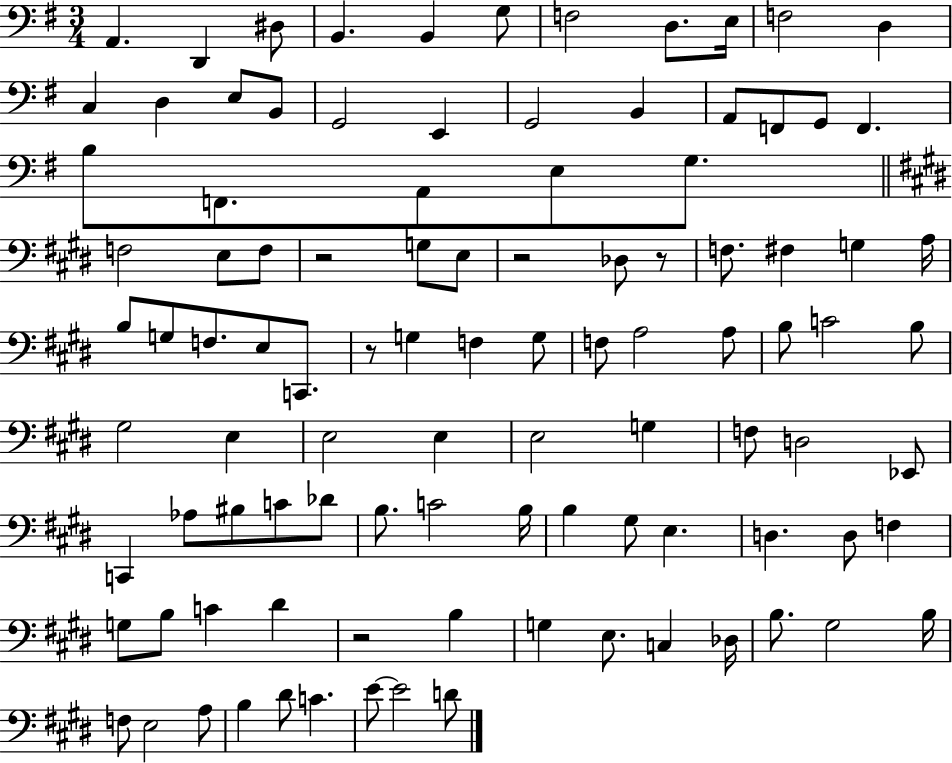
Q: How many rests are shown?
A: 5